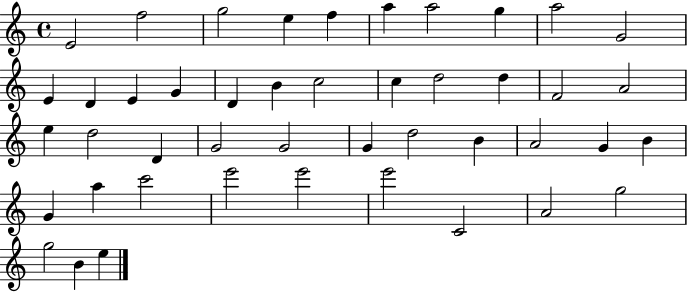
E4/h F5/h G5/h E5/q F5/q A5/q A5/h G5/q A5/h G4/h E4/q D4/q E4/q G4/q D4/q B4/q C5/h C5/q D5/h D5/q F4/h A4/h E5/q D5/h D4/q G4/h G4/h G4/q D5/h B4/q A4/h G4/q B4/q G4/q A5/q C6/h E6/h E6/h E6/h C4/h A4/h G5/h G5/h B4/q E5/q